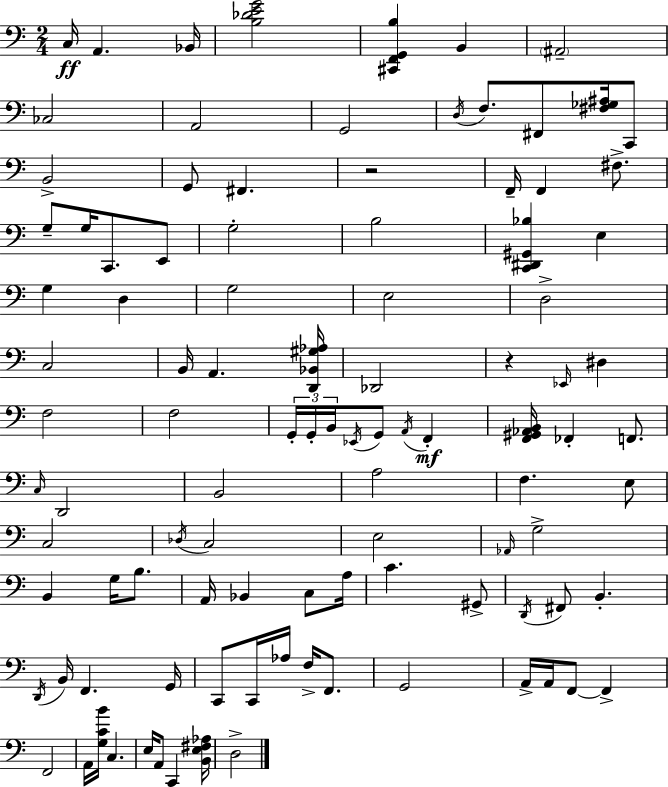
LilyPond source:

{
  \clef bass
  \numericTimeSignature
  \time 2/4
  \key c \major
  c16\ff a,4. bes,16 | <b des' e' g'>2 | <cis, f, g, b>4 b,4 | \parenthesize ais,2-- | \break ces2 | a,2 | g,2 | \acciaccatura { d16 } f8. fis,8 <fis ges ais>16 c,8 | \break b,2-> | g,8 fis,4. | r2 | f,16-- f,4 fis8.-> | \break g8-- g16 c,8. e,8 | g2-. | b2 | <c, dis, gis, bes>4 e4 | \break g4 d4 | g2 | e2 | d2-> | \break c2 | b,16 a,4. <d, bes, gis aes>16 | des,2 | r4 \grace { ees,16 } dis4 | \break f2 | f2 | \tuplet 3/2 { g,16-. g,16-. b,16 } \acciaccatura { ees,16 } g,8 \acciaccatura { a,16 } f,4-.\mf | <f, gis, aes, b,>16 fes,4-. f,8. | \break \grace { c16 } d,2 | b,2 | a2 | f4. e8 | \break c2 | \acciaccatura { des16 } c2 | e2 | \grace { aes,16 } g2-> | \break b,4 g16 b8. | a,16 bes,4 c8 a16 | c'4. gis,8-> | \acciaccatura { d,16 } fis,8 b,4.-. | \break \acciaccatura { d,16 } b,16 f,4. g,16 | c,8 c,16 aes16 f16-> f,8. | g,2 | a,16-> a,16 f,8~ f,4-> | \break f,2 | a,16 <g c' b'>16 c4. | e16 a,8 c,4 <b, e fis aes>16 | d2-> | \break \bar "|."
}